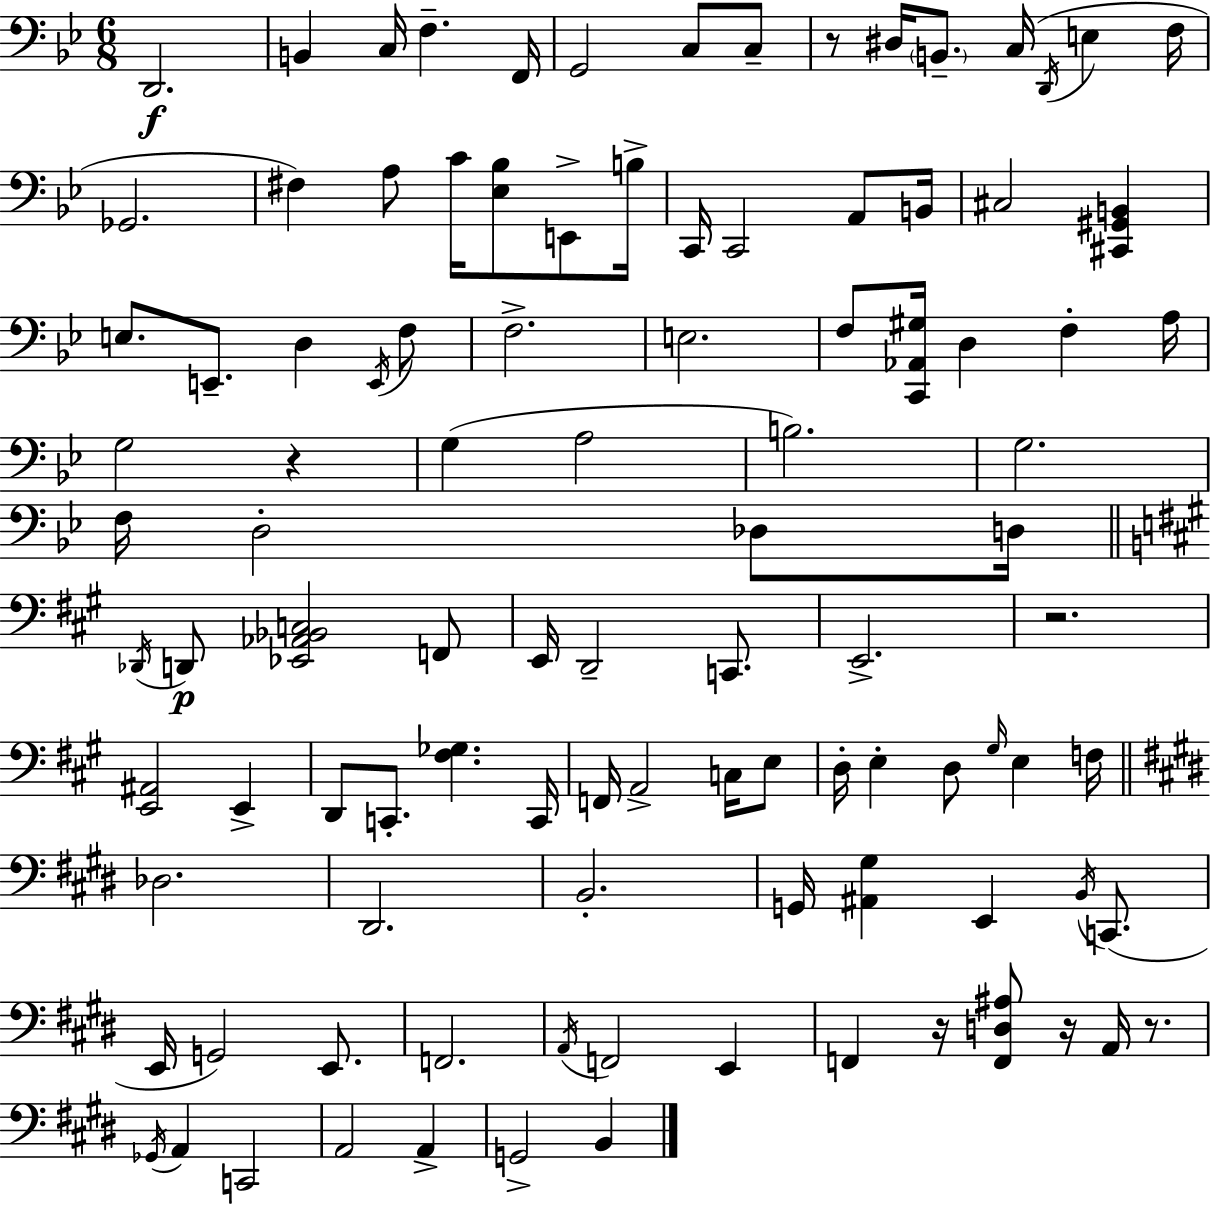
{
  \clef bass
  \numericTimeSignature
  \time 6/8
  \key bes \major
  d,2.\f | b,4 c16 f4.-- f,16 | g,2 c8 c8-- | r8 dis16 \parenthesize b,8.-- c16( \acciaccatura { d,16 } e4 f16 | \break ges,2. | fis4) a8 c'16 <ees bes>8 e,8-> b16-> | c,16 c,2 a,8 b,16 | cis2 <cis, gis, b,>4 | \break e8. e,8.-- d4 \acciaccatura { e,16 } f8 | f2.-> | e2. | f8 <c, aes, gis>16 d4 f4-. a16 | \break g2 r4 | g4( a2 | b2.) | g2. | \break f16 d2-. des8 d16 | \bar "||" \break \key a \major \acciaccatura { des,16 } d,8\p <ees, aes, bes, c>2 f,8 | e,16 d,2-- c,8. | e,2.-> | r2. | \break <e, ais,>2 e,4-> | d,8 c,8.-. <fis ges>4. c,16 | f,16 a,2-> c16 e8 | d16-. e4-. d8 \grace { gis16 } e4 f16 | \break \bar "||" \break \key e \major des2. | dis,2. | b,2.-. | g,16 <ais, gis>4 e,4 \acciaccatura { b,16 } c,8.( | \break e,16 g,2) e,8. | f,2. | \acciaccatura { a,16 } f,2 e,4 | f,4 r16 <f, d ais>8 r16 a,16 r8. | \break \acciaccatura { ges,16 } a,4 c,2 | a,2 a,4-> | g,2-> b,4 | \bar "|."
}